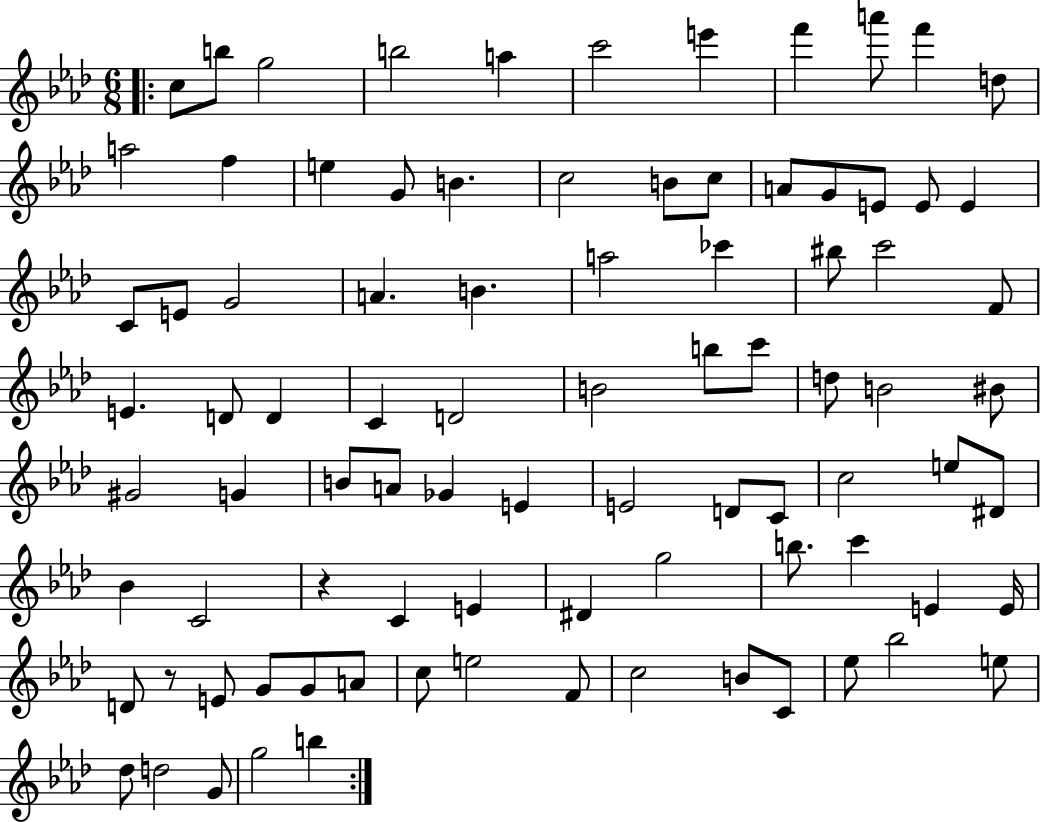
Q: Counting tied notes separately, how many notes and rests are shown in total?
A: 88